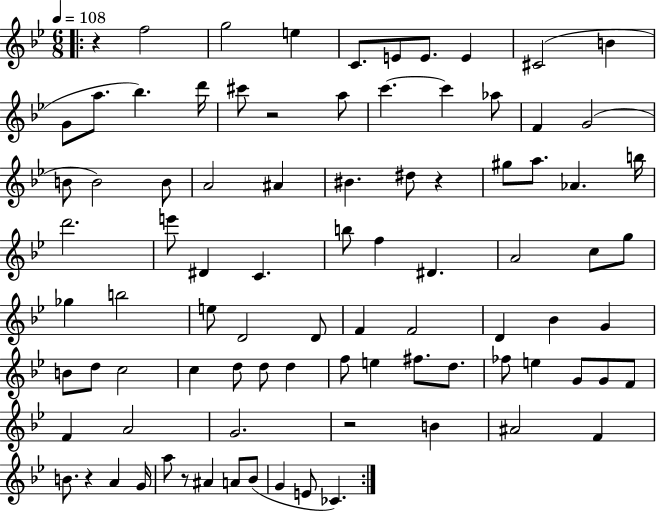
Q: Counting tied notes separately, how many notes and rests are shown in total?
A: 89